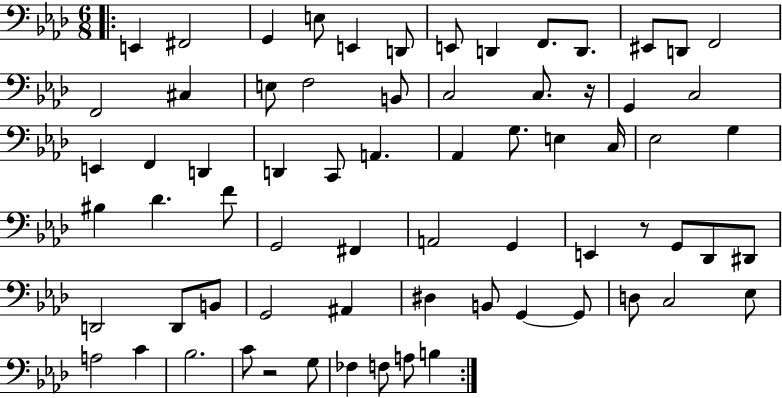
E2/q F#2/h G2/q E3/e E2/q D2/e E2/e D2/q F2/e. D2/e. E#2/e D2/e F2/h F2/h C#3/q E3/e F3/h B2/e C3/h C3/e. R/s G2/q C3/h E2/q F2/q D2/q D2/q C2/e A2/q. Ab2/q G3/e. E3/q C3/s Eb3/h G3/q B#3/q Db4/q. F4/e G2/h F#2/q A2/h G2/q E2/q R/e G2/e Db2/e D#2/e D2/h D2/e B2/e G2/h A#2/q D#3/q B2/e G2/q G2/e D3/e C3/h Eb3/e A3/h C4/q Bb3/h. C4/e R/h G3/e Fb3/q F3/e A3/e B3/q